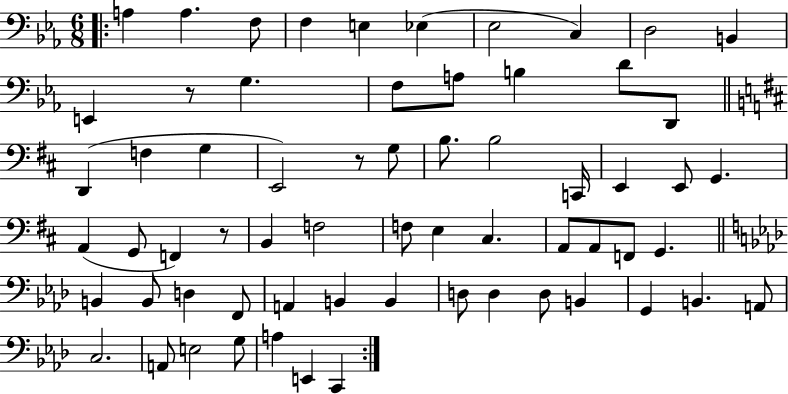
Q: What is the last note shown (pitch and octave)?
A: C2